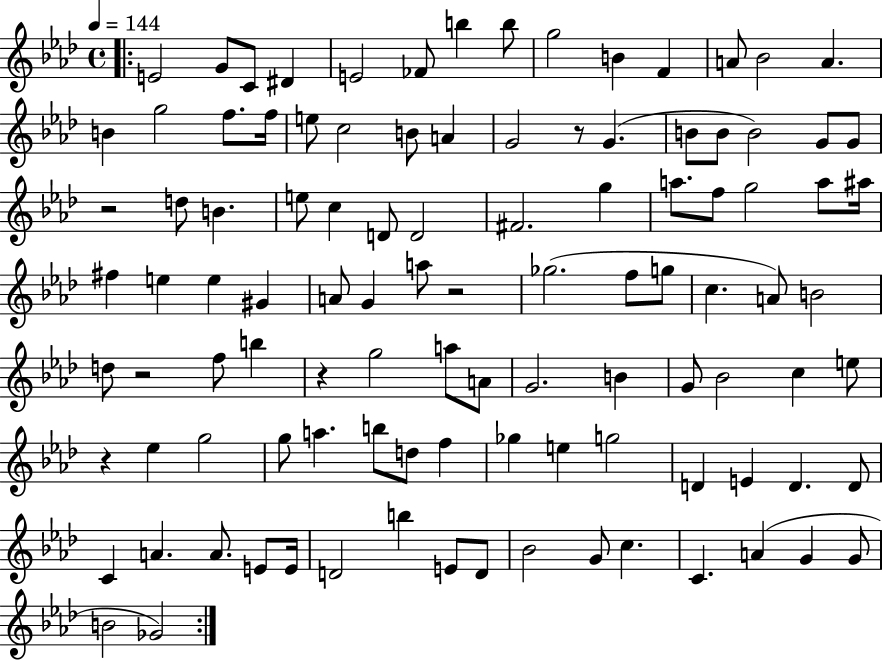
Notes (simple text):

E4/h G4/e C4/e D#4/q E4/h Fb4/e B5/q B5/e G5/h B4/q F4/q A4/e Bb4/h A4/q. B4/q G5/h F5/e. F5/s E5/e C5/h B4/e A4/q G4/h R/e G4/q. B4/e B4/e B4/h G4/e G4/e R/h D5/e B4/q. E5/e C5/q D4/e D4/h F#4/h. G5/q A5/e. F5/e G5/h A5/e A#5/s F#5/q E5/q E5/q G#4/q A4/e G4/q A5/e R/h Gb5/h. F5/e G5/e C5/q. A4/e B4/h D5/e R/h F5/e B5/q R/q G5/h A5/e A4/e G4/h. B4/q G4/e Bb4/h C5/q E5/e R/q Eb5/q G5/h G5/e A5/q. B5/e D5/e F5/q Gb5/q E5/q G5/h D4/q E4/q D4/q. D4/e C4/q A4/q. A4/e. E4/e E4/s D4/h B5/q E4/e D4/e Bb4/h G4/e C5/q. C4/q. A4/q G4/q G4/e B4/h Gb4/h